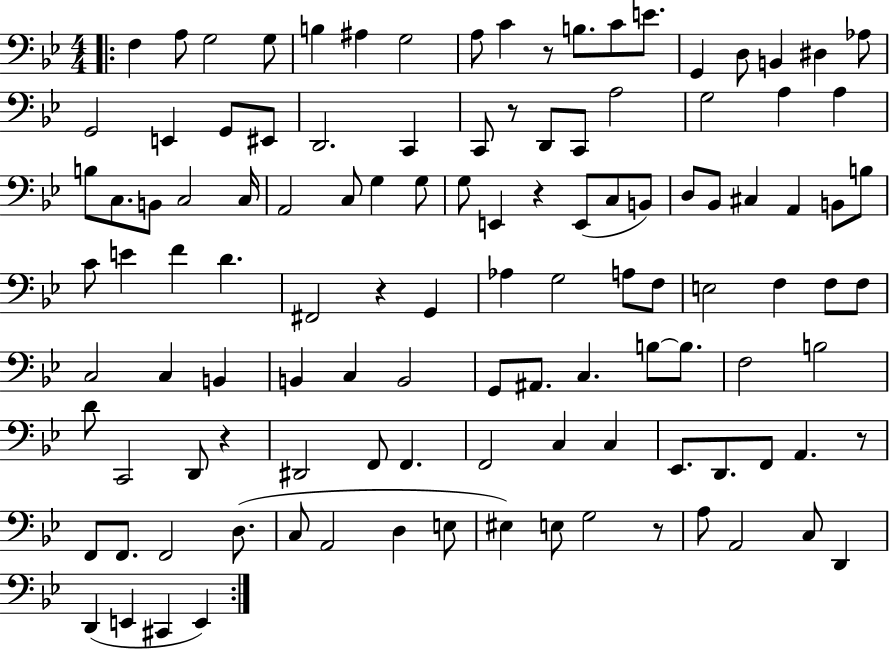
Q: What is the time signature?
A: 4/4